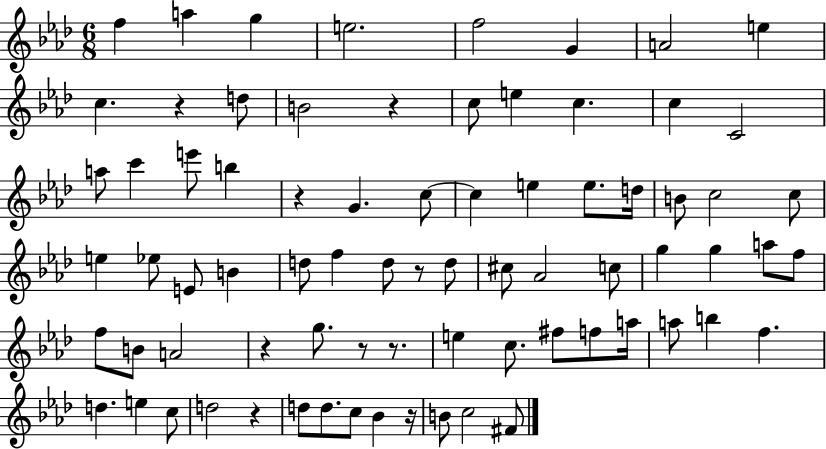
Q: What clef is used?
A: treble